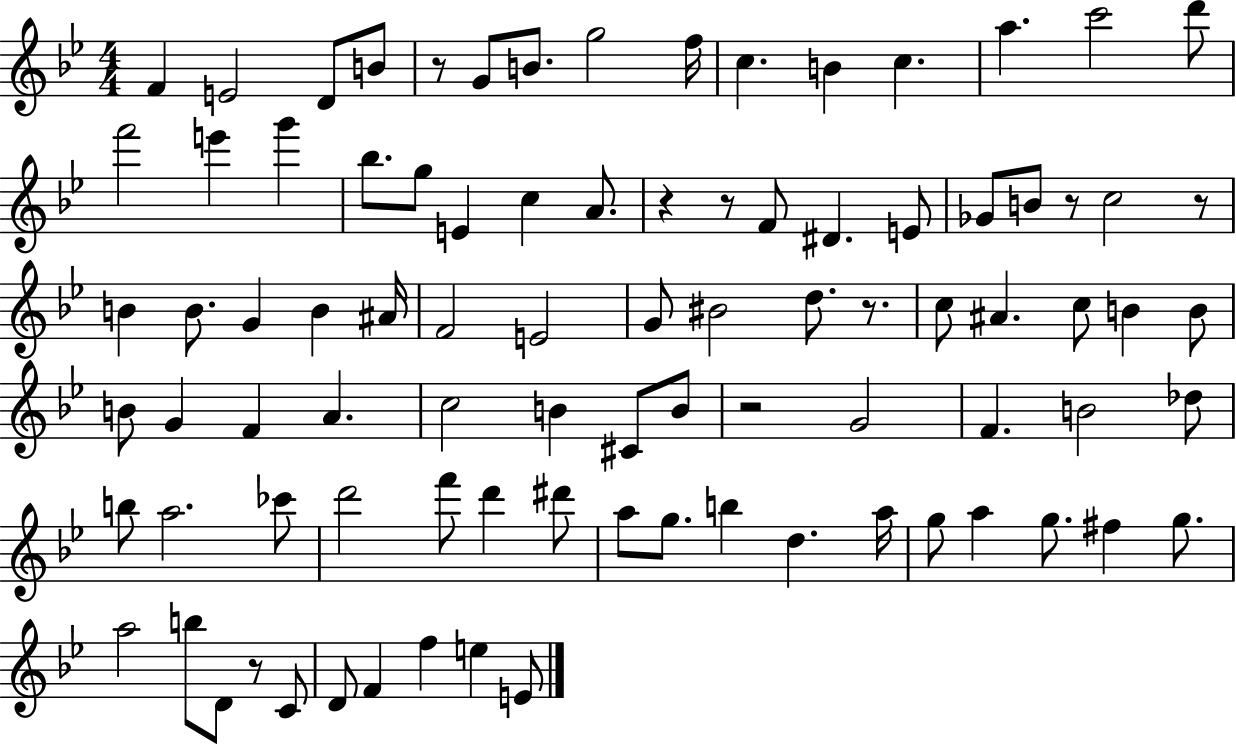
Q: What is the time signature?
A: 4/4